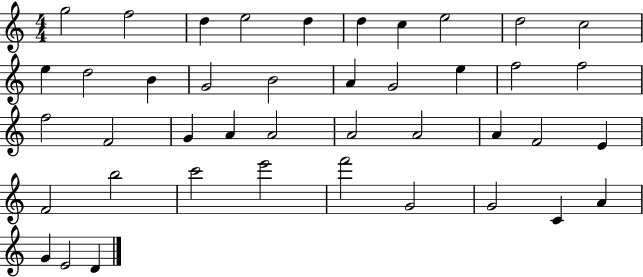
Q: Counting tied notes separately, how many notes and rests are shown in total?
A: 42